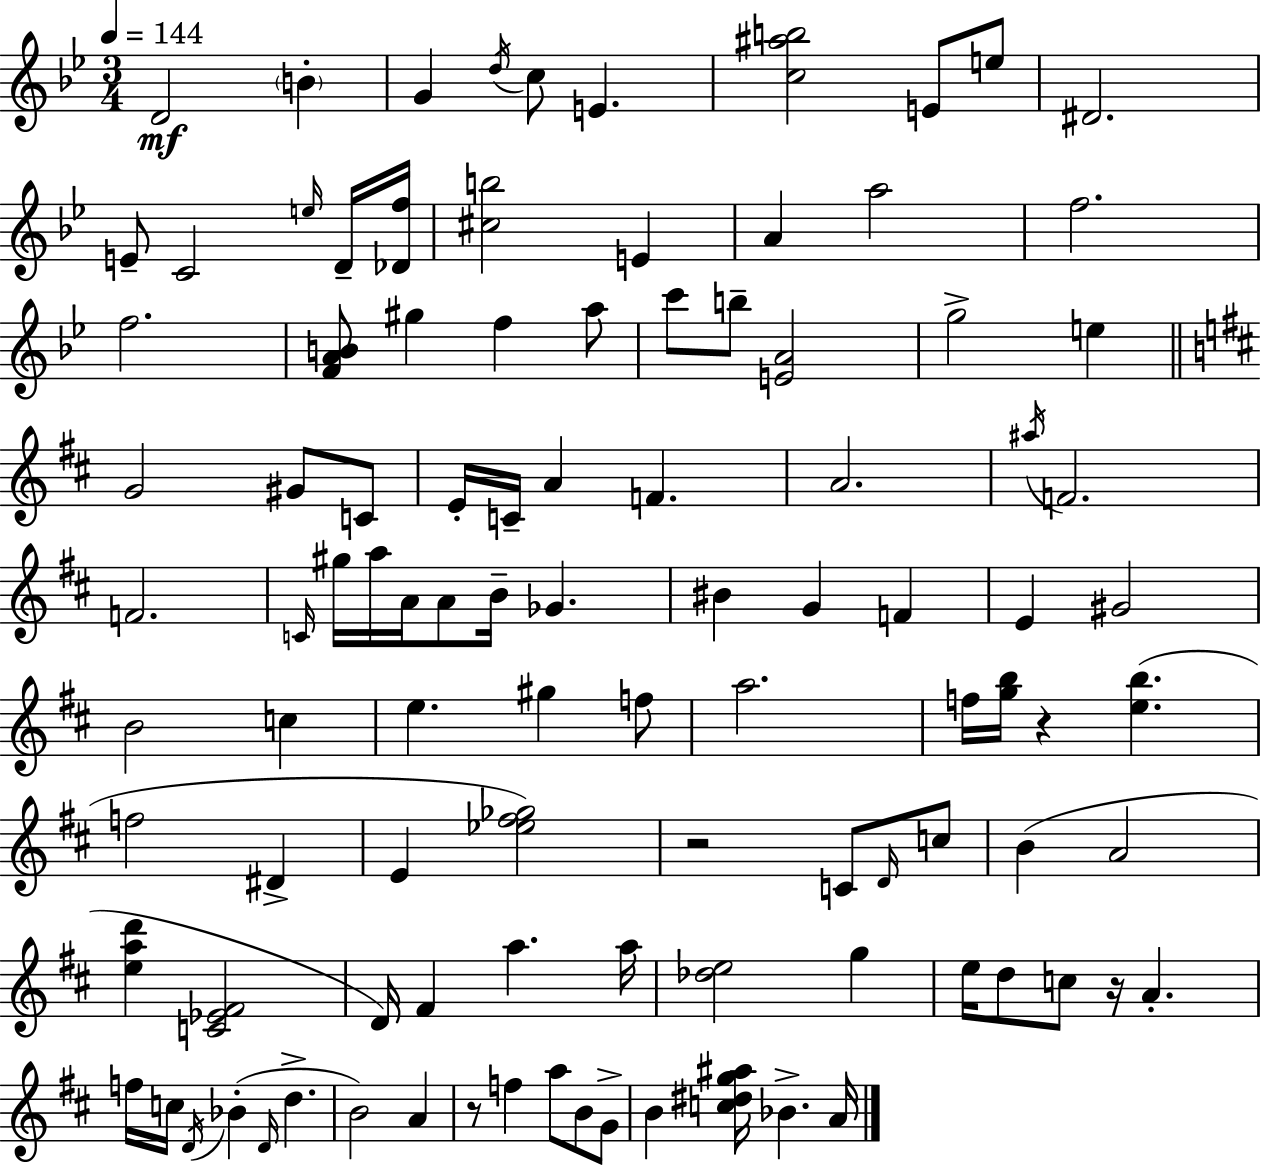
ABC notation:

X:1
T:
M:3/4
L:1/8
Q:1/4=144
K:Gm
!mf!D4 .=B2 | G2 {/d/2} c =E3 | [c^a=b]4 =E =e | ^D6 |
!tenuto!=E C4 {=e/2} !tenuto!D/2 [_Df]/2 | [^c=b]4 =E2 | A2 a4 | f6 |
f6 | [FA=B] ^g2 f2 a | c' !tenuto!=b [=EA]4 | !accent!g4 =e2 ||
K:Bm
G4 ^G =C | .E/2 !tenuto!=C/2 A2 =F3 | A6 | {/^a/2} =F6 |
=F6 | {=C/2} ^g/2 a/2 A/2 A !tenuto!B/2 _G3 | ^B2 G2 =F2 | E2 ^G4 |
B4 =c2 | e3 ^g2 =f | a6 | =f/2 [gb]/2 z2 ([eb]3 |
=f4 !accent!^D2 | E2 [_ef_g]4) | z4 =C {D/2} =c | (B2 A4 |
[ead']2 [=C_EF]4 | D/2) F2 a3 a/2 | [_de]4 g2 | e/2 d =c z/2 .A3 |
=f/2 =c/2 {/D/2} (._B2 {D/2} !accent!d3 | B4) A2 | z =f2 a B !accent!G | B2 [=c^dg^a]/2 !accent!_B3 =A/2 |]